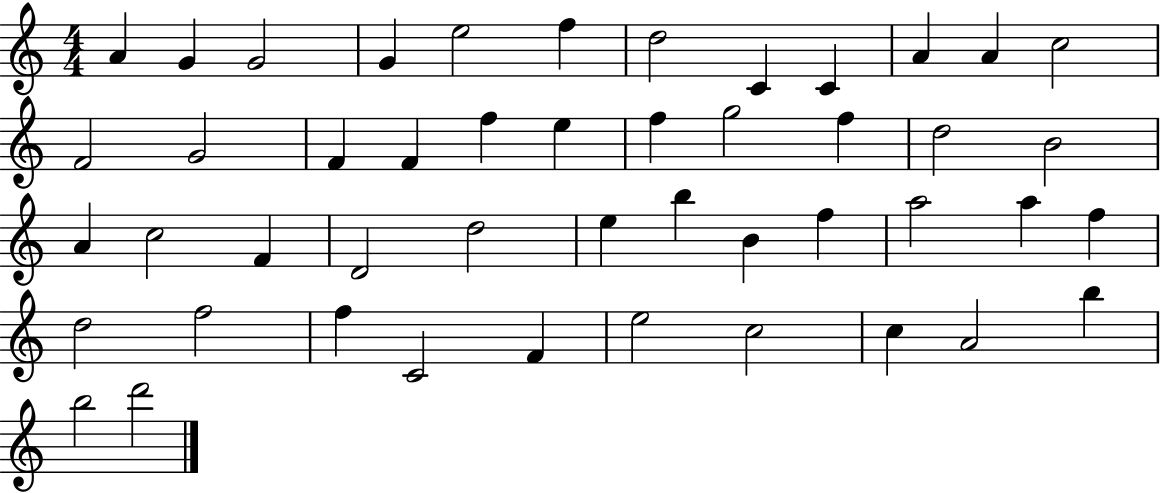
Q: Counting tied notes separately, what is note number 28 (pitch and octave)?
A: D5